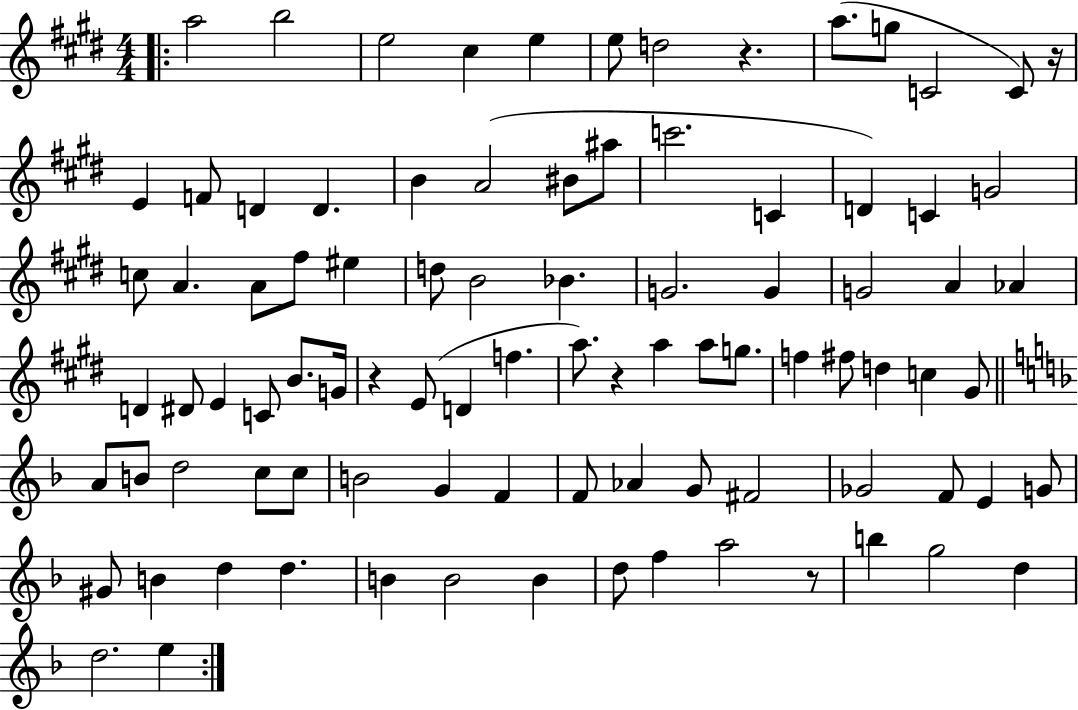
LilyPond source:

{
  \clef treble
  \numericTimeSignature
  \time 4/4
  \key e \major
  \repeat volta 2 { \bar ".|:" a''2 b''2 | e''2 cis''4 e''4 | e''8 d''2 r4. | a''8.( g''8 c'2 c'8) r16 | \break e'4 f'8 d'4 d'4. | b'4 a'2( bis'8 ais''8 | c'''2. c'4 | d'4) c'4 g'2 | \break c''8 a'4. a'8 fis''8 eis''4 | d''8 b'2 bes'4. | g'2. g'4 | g'2 a'4 aes'4 | \break d'4 dis'8 e'4 c'8 b'8. g'16 | r4 e'8( d'4 f''4. | a''8.) r4 a''4 a''8 g''8. | f''4 fis''8 d''4 c''4 gis'8 | \break \bar "||" \break \key f \major a'8 b'8 d''2 c''8 c''8 | b'2 g'4 f'4 | f'8 aes'4 g'8 fis'2 | ges'2 f'8 e'4 g'8 | \break gis'8 b'4 d''4 d''4. | b'4 b'2 b'4 | d''8 f''4 a''2 r8 | b''4 g''2 d''4 | \break d''2. e''4 | }
}